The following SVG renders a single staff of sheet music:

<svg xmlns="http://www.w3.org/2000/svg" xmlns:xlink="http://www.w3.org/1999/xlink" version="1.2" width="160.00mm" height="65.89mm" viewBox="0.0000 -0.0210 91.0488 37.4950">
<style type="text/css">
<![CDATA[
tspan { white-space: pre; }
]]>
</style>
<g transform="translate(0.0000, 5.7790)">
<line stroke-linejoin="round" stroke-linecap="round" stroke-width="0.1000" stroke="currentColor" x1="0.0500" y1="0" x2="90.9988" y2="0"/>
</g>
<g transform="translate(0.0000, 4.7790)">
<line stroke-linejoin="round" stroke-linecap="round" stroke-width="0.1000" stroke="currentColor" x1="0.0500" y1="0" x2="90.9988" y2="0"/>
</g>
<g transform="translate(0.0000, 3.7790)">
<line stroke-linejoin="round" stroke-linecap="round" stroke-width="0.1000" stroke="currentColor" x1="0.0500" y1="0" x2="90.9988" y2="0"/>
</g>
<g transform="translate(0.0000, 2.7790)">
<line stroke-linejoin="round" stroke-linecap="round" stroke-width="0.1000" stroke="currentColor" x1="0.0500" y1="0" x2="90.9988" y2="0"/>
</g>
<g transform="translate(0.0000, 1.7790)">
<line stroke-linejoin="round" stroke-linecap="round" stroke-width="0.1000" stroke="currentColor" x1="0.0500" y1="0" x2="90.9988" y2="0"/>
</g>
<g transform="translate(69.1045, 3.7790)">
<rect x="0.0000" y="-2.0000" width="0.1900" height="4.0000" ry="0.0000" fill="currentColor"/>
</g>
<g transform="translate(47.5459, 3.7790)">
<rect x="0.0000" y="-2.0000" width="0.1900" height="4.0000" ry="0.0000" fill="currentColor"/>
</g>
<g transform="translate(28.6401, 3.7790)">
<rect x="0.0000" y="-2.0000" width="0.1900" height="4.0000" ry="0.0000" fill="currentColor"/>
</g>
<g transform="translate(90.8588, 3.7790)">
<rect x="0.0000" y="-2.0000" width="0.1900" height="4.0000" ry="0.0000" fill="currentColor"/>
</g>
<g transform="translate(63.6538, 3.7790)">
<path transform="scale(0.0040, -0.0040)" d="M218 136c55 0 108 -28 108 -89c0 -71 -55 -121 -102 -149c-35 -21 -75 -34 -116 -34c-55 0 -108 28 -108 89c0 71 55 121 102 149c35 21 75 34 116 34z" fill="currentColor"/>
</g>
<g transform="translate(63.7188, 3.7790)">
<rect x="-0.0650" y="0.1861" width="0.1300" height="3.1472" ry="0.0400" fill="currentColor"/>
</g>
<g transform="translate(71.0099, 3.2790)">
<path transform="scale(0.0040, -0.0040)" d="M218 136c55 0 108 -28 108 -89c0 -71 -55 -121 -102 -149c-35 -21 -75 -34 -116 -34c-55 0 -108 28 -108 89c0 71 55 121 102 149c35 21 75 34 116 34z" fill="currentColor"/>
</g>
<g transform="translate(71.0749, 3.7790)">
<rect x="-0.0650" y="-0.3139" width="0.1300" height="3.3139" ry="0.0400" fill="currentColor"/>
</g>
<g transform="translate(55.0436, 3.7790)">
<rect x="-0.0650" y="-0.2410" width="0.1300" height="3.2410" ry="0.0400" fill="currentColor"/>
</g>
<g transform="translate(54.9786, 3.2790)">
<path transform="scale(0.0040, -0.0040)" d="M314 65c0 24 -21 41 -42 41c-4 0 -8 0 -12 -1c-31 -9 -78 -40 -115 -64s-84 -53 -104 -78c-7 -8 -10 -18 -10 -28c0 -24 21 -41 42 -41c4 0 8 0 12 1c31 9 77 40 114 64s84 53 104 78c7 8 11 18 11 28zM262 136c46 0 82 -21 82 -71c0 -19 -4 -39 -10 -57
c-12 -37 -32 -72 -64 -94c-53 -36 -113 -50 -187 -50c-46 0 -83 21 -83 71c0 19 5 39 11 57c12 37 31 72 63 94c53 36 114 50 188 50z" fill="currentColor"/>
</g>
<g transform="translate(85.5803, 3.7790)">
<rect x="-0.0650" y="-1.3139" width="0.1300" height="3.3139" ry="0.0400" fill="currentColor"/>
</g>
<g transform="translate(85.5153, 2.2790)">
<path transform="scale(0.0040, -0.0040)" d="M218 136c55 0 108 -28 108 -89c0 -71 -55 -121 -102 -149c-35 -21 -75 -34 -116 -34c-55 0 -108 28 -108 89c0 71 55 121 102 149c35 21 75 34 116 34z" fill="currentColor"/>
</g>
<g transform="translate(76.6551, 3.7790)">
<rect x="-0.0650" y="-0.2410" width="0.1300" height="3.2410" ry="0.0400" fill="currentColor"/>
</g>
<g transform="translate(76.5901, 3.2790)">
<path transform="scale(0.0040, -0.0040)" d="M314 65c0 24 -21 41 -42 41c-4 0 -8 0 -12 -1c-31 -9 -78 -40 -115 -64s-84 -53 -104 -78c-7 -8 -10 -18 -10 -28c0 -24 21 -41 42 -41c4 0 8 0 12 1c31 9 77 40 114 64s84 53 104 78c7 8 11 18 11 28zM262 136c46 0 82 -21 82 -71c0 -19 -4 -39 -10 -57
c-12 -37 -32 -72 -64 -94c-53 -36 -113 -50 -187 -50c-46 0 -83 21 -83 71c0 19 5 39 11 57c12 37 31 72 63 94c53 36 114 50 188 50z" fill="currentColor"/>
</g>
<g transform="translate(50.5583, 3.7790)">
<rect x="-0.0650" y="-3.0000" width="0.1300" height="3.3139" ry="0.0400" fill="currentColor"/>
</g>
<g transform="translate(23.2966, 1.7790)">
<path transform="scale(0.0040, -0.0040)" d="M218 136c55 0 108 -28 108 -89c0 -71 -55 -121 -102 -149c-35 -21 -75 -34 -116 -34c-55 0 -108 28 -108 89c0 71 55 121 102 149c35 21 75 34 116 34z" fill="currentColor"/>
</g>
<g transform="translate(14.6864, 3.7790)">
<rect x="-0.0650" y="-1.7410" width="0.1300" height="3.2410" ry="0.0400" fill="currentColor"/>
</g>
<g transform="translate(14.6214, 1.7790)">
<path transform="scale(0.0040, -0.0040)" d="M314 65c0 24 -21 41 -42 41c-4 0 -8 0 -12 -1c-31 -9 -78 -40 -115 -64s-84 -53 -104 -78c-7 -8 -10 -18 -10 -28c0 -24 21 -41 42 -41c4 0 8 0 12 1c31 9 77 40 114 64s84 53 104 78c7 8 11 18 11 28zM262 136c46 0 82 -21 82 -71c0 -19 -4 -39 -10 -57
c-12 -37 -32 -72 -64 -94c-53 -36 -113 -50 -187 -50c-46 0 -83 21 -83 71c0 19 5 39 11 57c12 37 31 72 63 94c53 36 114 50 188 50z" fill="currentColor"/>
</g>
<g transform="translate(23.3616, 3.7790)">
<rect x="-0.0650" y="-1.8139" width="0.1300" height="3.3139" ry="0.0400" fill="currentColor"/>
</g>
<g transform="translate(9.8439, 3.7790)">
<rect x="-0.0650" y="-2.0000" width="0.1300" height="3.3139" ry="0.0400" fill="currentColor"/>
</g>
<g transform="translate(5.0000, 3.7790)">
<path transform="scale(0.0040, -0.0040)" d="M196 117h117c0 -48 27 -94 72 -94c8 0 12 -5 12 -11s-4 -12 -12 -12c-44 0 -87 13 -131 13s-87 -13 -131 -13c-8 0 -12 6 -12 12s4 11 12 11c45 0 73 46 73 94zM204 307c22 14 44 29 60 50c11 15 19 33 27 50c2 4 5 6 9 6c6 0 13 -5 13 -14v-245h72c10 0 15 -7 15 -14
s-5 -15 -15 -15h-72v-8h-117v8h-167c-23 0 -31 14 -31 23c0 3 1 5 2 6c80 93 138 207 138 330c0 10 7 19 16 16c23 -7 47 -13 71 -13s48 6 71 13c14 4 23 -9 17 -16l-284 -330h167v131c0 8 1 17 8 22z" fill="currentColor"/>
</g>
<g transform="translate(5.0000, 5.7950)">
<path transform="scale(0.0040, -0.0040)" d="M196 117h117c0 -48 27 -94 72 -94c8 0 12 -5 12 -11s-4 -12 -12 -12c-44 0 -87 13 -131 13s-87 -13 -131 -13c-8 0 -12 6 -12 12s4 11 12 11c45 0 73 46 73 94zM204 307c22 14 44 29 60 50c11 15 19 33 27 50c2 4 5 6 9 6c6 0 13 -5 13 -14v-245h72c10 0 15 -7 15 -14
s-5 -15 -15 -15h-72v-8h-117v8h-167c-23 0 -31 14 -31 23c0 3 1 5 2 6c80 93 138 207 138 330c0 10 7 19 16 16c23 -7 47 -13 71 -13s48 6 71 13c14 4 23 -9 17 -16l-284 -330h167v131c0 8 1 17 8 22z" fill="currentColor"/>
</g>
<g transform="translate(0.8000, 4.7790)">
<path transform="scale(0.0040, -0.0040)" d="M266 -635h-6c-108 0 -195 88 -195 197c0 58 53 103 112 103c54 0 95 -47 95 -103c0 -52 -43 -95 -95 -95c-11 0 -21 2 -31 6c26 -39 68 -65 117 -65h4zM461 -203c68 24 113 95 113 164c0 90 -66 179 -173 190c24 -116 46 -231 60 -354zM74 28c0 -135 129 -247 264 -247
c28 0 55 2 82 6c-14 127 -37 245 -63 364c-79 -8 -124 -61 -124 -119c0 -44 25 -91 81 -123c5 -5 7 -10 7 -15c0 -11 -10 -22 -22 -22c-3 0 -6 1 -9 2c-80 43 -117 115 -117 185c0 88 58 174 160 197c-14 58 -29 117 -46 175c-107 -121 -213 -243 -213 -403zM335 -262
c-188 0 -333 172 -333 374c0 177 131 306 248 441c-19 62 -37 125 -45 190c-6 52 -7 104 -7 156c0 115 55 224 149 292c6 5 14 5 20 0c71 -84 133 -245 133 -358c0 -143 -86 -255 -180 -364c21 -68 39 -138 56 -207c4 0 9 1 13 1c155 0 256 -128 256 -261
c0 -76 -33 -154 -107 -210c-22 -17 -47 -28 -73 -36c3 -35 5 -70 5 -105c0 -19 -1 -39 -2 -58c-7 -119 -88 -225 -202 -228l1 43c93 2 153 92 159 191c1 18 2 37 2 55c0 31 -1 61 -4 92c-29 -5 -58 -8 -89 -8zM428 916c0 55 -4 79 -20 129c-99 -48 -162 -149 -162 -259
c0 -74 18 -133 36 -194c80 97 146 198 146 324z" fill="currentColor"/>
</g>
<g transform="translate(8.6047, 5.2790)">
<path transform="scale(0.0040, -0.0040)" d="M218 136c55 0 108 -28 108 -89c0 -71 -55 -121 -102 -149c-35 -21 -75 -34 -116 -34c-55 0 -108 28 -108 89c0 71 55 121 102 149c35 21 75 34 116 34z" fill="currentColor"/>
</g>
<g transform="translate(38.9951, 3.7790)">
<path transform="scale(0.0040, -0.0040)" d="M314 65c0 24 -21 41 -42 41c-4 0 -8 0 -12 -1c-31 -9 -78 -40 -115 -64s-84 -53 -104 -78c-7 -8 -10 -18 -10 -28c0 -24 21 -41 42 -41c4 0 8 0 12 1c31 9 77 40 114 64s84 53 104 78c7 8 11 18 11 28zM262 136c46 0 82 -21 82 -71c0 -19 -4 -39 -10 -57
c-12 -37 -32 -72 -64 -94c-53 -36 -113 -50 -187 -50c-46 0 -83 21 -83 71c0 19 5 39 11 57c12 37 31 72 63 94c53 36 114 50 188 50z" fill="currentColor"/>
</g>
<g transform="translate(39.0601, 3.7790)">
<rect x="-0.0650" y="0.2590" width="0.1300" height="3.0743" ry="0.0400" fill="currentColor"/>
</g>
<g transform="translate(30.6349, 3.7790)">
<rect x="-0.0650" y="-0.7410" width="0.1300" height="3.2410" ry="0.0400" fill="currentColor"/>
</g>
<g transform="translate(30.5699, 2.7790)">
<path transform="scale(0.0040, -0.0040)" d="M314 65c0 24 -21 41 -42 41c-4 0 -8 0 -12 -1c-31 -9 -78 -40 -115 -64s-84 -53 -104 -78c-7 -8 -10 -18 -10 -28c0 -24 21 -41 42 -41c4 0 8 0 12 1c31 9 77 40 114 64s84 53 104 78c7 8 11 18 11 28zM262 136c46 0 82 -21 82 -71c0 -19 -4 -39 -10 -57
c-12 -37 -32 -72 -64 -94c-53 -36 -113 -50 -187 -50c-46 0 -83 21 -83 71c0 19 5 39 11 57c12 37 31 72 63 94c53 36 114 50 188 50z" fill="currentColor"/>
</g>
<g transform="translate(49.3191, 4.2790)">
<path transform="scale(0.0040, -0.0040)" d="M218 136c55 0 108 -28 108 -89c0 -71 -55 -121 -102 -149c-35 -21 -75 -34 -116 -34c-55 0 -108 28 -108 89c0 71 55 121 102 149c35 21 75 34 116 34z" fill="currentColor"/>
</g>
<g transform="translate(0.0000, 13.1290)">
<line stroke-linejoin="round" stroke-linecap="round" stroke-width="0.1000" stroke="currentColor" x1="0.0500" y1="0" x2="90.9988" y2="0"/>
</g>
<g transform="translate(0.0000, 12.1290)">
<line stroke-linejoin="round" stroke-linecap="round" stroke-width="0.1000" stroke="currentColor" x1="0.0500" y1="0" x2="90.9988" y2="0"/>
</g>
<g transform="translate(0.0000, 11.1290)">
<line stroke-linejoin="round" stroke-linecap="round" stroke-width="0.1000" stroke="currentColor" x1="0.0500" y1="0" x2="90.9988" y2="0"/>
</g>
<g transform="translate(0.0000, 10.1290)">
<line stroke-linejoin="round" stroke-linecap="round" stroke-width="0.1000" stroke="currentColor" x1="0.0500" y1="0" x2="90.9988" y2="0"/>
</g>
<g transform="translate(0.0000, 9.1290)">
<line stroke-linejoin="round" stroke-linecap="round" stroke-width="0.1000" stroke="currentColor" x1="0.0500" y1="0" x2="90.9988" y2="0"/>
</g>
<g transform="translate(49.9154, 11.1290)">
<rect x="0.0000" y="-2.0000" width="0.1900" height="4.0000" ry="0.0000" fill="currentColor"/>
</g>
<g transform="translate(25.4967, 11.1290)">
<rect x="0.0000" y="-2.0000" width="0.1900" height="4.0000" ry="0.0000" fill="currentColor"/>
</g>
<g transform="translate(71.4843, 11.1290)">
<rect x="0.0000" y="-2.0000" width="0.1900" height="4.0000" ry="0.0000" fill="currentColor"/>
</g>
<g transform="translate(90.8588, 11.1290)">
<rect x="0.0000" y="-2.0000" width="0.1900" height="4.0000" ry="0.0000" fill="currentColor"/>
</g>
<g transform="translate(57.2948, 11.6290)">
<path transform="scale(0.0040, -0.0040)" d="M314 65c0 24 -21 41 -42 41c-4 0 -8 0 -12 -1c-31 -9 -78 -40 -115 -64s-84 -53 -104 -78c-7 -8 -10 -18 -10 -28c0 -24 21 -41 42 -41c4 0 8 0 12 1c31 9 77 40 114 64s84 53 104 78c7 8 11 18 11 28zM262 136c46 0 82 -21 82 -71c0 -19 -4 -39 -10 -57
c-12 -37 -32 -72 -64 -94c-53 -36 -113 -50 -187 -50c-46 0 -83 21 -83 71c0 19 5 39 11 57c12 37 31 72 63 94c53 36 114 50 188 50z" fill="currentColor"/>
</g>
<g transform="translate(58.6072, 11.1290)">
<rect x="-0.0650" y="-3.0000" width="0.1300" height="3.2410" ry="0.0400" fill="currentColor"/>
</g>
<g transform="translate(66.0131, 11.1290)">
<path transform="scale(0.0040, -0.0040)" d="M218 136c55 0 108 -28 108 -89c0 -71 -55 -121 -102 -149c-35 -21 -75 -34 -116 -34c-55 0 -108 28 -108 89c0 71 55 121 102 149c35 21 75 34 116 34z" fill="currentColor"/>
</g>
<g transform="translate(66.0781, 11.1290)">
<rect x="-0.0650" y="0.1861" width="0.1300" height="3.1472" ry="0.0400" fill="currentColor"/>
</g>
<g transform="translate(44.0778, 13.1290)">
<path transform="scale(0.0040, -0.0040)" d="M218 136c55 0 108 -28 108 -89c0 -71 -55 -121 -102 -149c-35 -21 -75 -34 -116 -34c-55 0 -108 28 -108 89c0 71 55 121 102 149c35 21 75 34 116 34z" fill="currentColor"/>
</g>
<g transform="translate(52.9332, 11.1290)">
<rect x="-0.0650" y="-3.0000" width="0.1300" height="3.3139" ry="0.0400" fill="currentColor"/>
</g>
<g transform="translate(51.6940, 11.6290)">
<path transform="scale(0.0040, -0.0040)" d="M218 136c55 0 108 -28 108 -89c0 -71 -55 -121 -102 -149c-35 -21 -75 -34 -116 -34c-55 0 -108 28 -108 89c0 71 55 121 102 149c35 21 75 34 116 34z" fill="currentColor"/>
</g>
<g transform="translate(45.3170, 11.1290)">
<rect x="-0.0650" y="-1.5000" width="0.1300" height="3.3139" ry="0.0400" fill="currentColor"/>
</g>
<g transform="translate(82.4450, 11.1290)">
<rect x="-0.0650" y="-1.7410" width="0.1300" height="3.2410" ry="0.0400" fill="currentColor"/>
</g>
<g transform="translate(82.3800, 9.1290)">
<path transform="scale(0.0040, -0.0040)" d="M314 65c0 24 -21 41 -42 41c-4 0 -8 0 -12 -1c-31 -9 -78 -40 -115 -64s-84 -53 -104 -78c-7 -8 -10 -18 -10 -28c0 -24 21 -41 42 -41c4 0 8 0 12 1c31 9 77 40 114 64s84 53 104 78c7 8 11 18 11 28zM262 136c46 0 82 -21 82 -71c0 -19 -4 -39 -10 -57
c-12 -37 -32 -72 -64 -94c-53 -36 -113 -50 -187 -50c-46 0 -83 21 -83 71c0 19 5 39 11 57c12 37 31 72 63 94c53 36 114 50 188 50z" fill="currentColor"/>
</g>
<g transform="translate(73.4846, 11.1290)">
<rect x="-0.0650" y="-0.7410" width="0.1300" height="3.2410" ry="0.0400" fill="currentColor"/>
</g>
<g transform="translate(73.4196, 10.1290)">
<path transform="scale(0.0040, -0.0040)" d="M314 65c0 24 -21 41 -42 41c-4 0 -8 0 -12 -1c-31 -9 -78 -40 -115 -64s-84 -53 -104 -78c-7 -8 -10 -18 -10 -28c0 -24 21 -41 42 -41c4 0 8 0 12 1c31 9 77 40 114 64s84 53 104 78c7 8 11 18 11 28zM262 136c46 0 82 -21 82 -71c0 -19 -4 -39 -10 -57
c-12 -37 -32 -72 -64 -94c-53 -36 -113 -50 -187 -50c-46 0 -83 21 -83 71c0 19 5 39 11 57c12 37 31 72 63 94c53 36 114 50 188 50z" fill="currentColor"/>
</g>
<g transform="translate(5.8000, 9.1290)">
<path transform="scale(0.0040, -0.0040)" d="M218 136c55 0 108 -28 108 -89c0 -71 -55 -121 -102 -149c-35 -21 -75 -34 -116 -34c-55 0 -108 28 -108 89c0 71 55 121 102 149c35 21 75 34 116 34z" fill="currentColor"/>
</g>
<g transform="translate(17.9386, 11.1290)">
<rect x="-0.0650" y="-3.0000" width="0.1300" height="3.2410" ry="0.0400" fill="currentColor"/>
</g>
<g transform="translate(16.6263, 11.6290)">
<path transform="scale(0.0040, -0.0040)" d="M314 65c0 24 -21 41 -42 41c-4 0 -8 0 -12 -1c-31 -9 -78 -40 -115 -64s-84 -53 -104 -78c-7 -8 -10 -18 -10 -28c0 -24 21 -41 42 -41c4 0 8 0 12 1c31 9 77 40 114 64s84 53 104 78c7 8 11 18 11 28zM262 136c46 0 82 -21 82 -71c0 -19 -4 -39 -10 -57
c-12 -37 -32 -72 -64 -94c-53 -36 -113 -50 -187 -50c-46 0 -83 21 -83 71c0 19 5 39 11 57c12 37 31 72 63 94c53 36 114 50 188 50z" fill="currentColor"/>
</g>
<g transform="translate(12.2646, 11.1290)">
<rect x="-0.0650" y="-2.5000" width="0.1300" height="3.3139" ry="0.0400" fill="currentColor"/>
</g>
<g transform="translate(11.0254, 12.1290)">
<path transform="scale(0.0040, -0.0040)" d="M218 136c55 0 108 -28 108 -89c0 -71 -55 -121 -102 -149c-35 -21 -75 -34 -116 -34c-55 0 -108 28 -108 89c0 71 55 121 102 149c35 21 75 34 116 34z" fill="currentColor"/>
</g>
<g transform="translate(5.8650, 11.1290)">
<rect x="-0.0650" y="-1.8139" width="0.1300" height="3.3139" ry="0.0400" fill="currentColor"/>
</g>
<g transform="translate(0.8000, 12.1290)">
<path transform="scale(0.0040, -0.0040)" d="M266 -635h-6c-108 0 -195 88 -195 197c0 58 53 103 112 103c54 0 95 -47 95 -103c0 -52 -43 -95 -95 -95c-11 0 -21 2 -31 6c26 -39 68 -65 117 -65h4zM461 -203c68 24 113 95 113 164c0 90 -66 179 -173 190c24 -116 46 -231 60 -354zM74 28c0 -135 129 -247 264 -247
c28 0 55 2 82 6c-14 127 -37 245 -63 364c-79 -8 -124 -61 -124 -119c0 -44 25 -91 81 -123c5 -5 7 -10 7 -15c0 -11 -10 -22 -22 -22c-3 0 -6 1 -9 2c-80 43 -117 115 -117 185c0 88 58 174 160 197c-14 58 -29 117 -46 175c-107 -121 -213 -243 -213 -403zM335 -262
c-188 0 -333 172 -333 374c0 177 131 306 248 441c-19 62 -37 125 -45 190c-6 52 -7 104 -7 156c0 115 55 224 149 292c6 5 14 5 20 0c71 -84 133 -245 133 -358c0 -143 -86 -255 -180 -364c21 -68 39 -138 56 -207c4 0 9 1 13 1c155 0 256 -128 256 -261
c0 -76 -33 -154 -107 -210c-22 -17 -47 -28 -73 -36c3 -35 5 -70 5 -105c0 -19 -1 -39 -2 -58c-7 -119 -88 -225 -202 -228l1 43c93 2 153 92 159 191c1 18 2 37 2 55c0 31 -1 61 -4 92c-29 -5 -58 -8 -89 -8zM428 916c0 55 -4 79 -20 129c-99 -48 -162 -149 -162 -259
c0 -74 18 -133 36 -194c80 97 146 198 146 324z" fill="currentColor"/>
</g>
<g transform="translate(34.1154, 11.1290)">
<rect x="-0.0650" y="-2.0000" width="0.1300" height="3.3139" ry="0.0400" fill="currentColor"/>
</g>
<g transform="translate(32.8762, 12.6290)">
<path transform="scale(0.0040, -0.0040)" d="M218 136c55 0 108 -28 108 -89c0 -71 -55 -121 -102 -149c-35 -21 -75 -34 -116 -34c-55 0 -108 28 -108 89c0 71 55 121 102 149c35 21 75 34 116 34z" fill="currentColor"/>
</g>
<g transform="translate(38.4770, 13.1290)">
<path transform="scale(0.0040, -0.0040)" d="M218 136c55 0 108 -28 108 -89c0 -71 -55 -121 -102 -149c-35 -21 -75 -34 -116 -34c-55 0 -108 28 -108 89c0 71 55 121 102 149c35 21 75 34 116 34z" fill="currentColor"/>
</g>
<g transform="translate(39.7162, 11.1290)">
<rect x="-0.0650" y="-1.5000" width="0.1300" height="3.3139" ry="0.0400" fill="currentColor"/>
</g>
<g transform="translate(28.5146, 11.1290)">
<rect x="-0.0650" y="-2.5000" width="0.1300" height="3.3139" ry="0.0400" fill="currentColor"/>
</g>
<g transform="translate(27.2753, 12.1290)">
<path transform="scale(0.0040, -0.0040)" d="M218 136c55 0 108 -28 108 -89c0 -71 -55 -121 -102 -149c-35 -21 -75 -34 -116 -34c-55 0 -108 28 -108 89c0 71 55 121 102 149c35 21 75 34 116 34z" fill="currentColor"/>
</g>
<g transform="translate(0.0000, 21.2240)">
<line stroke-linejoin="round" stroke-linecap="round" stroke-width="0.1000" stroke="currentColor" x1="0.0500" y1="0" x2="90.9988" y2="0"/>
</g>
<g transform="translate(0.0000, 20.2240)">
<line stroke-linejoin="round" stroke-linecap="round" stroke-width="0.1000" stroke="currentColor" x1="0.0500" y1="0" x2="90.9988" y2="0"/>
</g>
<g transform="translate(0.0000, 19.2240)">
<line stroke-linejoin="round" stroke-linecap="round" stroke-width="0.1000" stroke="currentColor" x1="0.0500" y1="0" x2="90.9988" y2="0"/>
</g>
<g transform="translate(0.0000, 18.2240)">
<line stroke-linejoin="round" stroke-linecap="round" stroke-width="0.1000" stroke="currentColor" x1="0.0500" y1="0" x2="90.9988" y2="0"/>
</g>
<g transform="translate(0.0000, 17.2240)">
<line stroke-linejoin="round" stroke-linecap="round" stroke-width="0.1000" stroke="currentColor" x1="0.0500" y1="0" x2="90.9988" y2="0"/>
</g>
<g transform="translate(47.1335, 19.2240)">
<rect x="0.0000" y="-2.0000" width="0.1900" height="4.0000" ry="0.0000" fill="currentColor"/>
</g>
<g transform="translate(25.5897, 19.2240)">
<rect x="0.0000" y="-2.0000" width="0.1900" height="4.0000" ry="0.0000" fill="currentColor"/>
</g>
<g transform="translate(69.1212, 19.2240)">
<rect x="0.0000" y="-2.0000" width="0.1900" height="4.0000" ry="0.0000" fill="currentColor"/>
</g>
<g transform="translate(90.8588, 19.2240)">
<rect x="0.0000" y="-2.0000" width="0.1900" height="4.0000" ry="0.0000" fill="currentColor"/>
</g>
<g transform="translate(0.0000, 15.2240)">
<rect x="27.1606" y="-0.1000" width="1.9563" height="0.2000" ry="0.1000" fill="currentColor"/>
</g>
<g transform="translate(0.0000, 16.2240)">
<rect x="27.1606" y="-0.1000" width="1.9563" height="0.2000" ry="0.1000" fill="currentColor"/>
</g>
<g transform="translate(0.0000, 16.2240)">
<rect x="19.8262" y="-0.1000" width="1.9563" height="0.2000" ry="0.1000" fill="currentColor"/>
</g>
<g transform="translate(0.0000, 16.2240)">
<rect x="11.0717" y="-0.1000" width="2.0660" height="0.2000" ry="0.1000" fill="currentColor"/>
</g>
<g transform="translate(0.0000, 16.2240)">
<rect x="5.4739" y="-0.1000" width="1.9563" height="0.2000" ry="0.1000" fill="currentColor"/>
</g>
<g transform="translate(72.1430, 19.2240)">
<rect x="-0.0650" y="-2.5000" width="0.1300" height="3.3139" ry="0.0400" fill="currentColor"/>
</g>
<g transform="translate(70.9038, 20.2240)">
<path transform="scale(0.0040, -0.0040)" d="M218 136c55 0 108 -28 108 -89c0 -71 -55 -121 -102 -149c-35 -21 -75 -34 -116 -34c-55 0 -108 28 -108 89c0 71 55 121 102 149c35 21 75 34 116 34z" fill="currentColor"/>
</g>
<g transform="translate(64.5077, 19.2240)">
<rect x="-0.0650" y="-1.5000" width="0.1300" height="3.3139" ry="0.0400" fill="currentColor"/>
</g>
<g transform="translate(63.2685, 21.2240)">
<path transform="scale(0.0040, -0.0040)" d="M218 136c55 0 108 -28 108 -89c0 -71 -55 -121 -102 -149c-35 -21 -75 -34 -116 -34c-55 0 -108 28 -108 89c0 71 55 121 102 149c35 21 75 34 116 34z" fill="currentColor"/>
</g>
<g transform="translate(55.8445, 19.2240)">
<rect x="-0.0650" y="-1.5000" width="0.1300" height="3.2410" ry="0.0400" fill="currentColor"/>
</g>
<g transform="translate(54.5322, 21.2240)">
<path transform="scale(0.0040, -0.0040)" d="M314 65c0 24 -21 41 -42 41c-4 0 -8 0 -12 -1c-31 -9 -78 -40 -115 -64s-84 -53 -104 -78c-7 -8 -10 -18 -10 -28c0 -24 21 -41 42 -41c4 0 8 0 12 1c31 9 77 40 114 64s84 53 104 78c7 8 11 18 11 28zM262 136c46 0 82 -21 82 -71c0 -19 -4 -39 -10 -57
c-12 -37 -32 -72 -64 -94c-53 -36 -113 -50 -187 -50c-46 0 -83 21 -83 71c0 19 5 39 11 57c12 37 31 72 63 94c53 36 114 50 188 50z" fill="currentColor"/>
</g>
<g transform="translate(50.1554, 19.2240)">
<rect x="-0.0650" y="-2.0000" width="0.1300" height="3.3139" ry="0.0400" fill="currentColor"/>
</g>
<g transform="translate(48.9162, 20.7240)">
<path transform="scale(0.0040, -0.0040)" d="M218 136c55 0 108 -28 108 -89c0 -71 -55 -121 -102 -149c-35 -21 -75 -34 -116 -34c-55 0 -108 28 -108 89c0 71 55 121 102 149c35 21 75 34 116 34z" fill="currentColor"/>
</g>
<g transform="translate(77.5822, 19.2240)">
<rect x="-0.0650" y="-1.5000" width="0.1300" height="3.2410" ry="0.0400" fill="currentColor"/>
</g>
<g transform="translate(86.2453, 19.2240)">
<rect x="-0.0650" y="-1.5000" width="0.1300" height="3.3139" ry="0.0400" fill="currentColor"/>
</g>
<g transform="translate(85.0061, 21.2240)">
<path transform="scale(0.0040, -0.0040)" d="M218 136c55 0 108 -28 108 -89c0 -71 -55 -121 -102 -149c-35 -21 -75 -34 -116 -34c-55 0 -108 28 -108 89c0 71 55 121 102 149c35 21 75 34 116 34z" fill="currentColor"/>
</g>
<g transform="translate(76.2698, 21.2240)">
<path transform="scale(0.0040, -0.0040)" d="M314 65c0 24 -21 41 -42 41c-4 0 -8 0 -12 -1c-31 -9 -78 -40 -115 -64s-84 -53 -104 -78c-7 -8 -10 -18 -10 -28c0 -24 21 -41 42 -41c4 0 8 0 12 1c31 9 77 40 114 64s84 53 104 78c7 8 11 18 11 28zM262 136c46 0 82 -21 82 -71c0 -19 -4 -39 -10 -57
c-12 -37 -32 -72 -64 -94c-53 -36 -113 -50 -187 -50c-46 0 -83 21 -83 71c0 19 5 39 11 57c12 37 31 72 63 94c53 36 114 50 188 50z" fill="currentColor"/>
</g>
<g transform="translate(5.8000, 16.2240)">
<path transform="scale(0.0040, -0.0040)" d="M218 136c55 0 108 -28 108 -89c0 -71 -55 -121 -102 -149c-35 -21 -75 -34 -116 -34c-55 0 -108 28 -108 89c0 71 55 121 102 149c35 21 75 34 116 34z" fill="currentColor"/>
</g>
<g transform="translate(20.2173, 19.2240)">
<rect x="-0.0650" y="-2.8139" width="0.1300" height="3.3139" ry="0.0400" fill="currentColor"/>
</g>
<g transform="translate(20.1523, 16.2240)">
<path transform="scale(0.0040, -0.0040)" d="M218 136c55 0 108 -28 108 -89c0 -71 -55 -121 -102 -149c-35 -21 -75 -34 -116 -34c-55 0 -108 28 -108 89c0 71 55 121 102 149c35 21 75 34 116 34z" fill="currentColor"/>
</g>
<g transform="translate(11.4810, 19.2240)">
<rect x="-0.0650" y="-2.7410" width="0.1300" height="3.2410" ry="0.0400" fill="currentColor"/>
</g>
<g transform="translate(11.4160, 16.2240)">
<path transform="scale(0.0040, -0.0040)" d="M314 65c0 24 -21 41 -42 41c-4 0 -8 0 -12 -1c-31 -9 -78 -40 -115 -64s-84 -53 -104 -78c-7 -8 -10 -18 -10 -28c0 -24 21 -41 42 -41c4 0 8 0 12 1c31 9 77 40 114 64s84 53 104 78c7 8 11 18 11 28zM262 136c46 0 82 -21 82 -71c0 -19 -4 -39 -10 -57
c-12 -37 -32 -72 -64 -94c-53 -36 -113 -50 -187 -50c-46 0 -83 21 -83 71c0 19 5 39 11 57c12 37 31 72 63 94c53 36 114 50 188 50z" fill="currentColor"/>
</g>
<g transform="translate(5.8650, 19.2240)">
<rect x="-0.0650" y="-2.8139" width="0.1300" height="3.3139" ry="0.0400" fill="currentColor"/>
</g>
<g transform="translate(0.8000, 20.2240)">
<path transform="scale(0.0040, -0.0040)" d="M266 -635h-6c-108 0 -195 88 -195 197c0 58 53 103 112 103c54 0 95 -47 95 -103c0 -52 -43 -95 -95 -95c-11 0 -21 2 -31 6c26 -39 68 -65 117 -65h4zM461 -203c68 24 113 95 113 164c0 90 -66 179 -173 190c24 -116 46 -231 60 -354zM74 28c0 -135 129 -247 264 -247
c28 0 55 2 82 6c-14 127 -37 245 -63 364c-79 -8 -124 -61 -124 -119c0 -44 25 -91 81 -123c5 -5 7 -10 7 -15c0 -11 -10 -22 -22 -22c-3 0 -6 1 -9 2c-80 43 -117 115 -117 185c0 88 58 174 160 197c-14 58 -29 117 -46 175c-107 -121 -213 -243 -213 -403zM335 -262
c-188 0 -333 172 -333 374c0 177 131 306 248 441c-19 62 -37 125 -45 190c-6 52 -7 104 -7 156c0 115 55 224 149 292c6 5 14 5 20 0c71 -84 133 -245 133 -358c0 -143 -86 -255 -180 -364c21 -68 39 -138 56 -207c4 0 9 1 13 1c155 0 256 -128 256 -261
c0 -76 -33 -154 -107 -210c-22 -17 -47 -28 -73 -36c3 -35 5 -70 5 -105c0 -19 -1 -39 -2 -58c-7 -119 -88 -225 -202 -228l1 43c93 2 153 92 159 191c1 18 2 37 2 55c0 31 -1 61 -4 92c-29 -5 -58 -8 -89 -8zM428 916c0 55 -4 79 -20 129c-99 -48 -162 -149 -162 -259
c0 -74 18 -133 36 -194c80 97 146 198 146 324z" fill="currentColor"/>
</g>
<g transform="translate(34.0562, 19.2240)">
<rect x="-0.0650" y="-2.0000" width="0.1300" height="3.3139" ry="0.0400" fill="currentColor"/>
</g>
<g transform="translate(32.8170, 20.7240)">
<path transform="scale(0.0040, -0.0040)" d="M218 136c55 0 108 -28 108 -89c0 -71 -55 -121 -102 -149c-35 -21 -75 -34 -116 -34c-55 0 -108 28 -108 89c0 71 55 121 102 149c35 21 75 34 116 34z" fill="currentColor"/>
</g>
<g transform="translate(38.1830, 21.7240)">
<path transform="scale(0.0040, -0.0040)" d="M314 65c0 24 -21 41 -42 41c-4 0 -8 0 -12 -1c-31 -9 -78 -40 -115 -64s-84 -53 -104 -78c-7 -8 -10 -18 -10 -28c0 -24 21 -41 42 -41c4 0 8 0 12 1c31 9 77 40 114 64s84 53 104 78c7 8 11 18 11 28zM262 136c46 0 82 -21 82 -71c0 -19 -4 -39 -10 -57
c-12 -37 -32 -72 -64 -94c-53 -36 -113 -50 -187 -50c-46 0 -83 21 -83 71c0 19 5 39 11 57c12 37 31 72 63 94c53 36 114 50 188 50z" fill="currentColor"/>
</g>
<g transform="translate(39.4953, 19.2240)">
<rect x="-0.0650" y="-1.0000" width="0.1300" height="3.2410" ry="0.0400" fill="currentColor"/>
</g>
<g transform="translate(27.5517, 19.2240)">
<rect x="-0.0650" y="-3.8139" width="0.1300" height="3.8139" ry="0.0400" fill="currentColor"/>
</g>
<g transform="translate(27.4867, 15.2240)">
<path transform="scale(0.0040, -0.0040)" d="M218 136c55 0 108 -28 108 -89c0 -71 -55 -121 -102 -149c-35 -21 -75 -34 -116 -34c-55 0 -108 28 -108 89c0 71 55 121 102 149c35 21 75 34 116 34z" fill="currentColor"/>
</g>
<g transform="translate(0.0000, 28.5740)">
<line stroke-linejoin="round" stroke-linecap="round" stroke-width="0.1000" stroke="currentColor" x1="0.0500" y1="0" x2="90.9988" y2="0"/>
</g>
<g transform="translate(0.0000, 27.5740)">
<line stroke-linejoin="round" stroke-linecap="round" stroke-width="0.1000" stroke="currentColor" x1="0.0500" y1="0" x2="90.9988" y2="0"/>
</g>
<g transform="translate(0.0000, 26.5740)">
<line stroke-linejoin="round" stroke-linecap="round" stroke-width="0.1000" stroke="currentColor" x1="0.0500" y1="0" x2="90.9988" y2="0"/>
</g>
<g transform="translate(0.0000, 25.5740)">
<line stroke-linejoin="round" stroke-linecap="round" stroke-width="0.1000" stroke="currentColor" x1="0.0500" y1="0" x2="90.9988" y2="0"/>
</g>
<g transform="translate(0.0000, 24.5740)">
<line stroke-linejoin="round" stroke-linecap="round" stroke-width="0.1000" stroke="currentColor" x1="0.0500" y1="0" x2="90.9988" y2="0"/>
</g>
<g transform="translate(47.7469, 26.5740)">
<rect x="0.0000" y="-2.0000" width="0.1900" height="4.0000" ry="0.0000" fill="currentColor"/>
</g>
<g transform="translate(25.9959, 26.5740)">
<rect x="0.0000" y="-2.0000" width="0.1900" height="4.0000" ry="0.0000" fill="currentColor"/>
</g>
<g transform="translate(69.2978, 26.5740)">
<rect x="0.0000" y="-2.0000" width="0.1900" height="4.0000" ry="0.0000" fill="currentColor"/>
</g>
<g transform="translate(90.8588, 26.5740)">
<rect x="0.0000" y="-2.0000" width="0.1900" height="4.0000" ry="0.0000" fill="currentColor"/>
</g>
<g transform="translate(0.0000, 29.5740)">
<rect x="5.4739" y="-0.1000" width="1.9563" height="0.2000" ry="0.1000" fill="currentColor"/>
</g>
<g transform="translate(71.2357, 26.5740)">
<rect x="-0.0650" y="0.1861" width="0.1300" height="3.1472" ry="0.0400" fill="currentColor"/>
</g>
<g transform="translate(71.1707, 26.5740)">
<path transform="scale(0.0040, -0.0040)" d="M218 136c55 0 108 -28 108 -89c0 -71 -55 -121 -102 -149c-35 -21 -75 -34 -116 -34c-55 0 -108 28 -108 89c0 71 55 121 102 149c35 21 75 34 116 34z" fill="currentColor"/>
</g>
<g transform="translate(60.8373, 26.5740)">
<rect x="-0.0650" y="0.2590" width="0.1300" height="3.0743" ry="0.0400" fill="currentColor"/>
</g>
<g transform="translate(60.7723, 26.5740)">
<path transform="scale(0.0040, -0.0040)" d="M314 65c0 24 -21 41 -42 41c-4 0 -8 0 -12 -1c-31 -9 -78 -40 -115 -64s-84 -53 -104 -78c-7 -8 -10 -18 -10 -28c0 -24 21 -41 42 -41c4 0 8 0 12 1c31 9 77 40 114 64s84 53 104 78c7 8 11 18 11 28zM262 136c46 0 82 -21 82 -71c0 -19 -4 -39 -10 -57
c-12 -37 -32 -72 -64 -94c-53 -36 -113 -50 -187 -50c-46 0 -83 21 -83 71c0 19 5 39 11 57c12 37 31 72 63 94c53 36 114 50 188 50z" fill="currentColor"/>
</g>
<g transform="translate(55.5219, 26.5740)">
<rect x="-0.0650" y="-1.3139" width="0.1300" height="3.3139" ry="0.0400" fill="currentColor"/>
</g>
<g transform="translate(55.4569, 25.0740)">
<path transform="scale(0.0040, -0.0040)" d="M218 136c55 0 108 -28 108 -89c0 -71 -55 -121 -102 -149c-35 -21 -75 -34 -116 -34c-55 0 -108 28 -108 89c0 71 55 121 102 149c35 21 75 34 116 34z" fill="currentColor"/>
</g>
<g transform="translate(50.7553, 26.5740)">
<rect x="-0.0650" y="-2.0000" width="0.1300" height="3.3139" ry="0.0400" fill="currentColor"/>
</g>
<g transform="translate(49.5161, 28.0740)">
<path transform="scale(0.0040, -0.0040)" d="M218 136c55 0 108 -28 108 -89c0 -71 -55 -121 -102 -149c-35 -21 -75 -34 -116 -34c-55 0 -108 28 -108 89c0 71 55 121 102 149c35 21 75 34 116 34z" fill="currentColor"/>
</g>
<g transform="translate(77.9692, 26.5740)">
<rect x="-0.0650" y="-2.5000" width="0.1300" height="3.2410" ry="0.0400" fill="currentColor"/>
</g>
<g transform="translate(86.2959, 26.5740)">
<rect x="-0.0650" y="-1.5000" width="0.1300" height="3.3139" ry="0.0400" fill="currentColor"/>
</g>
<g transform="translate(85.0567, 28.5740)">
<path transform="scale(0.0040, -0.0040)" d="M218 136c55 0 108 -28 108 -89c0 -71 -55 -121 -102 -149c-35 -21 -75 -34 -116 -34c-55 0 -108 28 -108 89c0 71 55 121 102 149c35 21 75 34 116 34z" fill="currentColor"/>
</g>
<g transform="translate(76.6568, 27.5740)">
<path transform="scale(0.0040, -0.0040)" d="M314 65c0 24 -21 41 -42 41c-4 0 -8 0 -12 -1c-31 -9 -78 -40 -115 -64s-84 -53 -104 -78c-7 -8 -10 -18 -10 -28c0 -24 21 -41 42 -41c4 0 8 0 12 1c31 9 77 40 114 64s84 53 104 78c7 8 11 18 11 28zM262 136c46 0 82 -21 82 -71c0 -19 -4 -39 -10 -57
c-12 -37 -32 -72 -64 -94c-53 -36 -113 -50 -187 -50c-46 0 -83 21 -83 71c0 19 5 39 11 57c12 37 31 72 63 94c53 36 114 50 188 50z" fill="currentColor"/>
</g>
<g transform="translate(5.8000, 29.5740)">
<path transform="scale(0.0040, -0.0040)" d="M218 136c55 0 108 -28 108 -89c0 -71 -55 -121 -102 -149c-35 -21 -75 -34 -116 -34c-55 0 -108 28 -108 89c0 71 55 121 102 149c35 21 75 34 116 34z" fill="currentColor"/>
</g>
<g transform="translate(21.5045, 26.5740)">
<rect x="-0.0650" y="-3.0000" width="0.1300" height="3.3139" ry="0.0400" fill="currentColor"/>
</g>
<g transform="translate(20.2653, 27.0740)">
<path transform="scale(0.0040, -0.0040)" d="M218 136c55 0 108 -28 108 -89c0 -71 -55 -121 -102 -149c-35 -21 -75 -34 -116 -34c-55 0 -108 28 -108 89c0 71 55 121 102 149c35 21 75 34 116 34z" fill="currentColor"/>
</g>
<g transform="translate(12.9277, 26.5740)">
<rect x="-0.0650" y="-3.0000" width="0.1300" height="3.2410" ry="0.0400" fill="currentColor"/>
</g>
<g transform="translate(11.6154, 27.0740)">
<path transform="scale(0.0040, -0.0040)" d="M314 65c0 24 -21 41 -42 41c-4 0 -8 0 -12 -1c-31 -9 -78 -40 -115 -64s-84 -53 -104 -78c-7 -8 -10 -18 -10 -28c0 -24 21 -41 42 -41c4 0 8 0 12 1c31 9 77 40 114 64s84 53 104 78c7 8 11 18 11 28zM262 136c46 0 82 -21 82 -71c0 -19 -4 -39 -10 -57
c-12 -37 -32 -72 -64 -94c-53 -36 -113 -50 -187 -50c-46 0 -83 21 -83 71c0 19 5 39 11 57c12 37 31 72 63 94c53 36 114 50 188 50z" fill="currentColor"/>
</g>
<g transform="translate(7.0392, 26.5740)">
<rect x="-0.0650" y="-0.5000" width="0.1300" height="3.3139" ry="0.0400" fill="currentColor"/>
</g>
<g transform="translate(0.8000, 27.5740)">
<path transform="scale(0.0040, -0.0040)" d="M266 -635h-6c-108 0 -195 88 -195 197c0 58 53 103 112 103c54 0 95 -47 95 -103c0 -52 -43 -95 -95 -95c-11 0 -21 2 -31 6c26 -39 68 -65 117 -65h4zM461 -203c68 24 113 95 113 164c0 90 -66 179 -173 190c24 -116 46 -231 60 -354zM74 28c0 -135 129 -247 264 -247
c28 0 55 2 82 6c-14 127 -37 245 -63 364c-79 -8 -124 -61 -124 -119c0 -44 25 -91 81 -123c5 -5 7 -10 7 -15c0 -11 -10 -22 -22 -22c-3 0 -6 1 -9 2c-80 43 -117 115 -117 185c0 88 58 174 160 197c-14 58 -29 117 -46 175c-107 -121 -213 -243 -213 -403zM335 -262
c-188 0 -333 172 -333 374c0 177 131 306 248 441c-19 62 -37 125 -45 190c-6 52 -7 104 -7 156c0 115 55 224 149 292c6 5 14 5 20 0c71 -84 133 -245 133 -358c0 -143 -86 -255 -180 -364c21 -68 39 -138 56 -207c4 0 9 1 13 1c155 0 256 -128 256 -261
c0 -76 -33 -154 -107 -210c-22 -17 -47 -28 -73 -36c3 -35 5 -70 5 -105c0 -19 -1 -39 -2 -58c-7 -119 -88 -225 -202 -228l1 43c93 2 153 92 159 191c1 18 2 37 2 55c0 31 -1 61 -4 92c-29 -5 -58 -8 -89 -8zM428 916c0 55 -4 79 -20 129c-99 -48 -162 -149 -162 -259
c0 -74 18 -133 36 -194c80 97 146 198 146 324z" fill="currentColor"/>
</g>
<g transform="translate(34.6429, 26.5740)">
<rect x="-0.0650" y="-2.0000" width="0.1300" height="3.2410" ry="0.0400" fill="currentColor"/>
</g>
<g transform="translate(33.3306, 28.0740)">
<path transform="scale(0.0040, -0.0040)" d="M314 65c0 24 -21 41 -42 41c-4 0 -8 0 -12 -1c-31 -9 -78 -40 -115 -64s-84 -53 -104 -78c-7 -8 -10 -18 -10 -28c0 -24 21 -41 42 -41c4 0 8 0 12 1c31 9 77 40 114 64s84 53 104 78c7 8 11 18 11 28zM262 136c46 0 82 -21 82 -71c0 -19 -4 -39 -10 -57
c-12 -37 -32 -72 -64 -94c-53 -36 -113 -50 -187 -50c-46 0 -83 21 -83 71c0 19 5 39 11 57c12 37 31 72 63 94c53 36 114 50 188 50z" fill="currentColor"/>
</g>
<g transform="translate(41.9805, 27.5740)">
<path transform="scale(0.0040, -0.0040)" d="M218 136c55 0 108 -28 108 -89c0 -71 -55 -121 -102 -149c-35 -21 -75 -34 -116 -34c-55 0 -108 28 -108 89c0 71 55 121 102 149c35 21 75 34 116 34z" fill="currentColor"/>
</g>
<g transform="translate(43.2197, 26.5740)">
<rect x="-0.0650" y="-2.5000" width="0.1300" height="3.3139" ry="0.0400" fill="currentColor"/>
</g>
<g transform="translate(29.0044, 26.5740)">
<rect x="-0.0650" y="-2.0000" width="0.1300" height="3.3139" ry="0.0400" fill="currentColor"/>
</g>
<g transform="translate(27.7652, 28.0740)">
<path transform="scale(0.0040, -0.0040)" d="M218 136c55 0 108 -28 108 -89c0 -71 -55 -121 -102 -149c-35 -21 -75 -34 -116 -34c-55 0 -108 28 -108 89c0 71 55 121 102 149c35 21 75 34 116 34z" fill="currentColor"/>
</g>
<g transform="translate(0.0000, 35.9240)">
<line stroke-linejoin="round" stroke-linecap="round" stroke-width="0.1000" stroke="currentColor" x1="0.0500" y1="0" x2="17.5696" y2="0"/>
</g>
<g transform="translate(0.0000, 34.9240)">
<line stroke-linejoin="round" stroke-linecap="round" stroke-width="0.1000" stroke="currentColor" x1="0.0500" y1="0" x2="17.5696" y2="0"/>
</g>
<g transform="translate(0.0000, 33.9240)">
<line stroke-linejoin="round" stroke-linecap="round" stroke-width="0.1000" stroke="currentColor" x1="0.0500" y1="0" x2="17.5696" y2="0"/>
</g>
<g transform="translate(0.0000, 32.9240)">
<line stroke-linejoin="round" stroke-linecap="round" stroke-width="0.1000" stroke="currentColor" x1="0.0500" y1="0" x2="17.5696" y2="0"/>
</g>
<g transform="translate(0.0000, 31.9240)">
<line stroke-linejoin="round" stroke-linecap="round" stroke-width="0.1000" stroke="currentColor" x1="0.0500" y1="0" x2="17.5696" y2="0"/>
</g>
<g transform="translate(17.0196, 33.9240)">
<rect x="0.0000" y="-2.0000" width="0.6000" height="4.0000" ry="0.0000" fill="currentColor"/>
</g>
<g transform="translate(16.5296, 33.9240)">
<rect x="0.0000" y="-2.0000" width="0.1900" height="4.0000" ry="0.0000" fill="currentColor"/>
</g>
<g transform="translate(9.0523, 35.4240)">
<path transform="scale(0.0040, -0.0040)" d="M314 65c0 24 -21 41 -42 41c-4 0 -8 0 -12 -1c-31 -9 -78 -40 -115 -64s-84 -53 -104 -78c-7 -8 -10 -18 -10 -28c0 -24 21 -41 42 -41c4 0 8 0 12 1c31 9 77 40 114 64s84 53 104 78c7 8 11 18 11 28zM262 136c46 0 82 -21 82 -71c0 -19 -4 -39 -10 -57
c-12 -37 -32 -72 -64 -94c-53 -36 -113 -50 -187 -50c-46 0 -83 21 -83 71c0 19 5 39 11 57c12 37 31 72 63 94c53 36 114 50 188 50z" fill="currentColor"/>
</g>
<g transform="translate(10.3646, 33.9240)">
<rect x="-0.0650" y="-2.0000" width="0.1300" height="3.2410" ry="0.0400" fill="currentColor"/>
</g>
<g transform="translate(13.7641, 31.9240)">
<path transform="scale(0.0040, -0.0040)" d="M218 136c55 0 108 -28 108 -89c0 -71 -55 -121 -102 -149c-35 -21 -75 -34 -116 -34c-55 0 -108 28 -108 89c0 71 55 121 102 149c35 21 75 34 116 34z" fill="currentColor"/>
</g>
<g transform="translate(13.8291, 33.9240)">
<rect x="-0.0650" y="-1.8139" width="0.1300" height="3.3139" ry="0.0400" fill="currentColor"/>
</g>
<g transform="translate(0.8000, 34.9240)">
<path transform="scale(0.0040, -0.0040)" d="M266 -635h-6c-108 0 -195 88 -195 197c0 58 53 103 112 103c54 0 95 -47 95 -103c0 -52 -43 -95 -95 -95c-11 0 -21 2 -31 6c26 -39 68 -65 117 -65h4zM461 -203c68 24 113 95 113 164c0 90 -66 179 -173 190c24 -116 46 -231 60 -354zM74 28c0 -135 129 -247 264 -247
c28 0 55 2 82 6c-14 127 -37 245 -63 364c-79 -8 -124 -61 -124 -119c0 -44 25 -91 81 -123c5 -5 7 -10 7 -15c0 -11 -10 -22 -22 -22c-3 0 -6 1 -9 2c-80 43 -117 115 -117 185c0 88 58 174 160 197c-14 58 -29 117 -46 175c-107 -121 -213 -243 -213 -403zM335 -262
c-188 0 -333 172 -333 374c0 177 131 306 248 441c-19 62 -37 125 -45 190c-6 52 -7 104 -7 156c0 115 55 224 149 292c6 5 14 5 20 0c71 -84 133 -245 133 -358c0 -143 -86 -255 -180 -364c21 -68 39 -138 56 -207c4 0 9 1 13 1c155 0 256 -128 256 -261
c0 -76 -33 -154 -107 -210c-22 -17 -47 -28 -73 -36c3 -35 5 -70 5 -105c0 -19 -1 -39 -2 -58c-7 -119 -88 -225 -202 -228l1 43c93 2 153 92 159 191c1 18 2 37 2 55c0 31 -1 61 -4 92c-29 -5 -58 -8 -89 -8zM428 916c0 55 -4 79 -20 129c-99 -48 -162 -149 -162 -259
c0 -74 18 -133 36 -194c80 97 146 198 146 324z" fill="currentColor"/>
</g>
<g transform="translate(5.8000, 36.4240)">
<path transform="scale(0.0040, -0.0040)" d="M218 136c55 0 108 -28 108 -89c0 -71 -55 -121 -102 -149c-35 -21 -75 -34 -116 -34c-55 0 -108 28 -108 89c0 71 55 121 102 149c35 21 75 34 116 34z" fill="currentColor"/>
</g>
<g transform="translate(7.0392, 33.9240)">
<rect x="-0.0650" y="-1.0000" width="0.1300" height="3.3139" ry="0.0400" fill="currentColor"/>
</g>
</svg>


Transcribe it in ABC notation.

X:1
T:
M:4/4
L:1/8
K:C
F2 f4 f2 | d4 B4 | A2 c4 B2 | c2 c4 e2 |
f2 G2 A4 | G2 F2 E2 E2 | A2 A4 B2 | d4 f4 |
a2 a4 a2 | c'2 F2 D4 | F2 E4 E2 | G2 E4 E2 |
C2 A4 A2 | F2 F4 G2 | F2 e2 B4 | B2 G4 E2 |
D2 F4 f2 |]